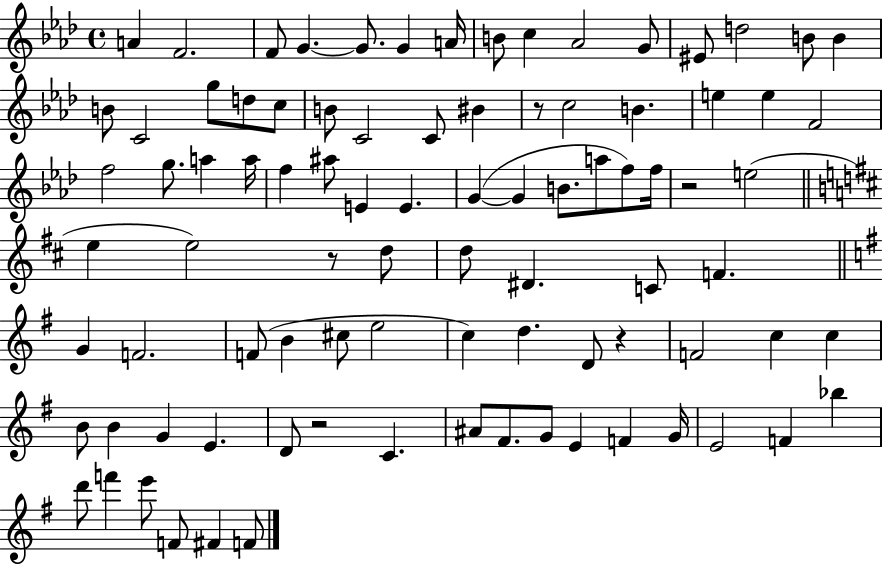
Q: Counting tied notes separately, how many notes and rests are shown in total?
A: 89